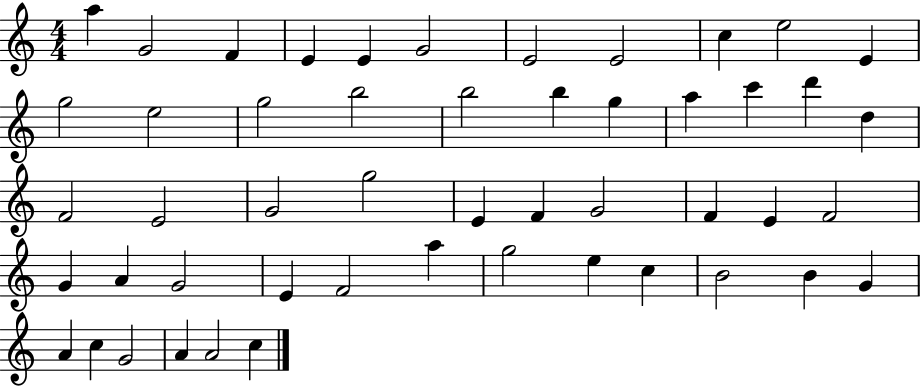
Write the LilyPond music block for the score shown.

{
  \clef treble
  \numericTimeSignature
  \time 4/4
  \key c \major
  a''4 g'2 f'4 | e'4 e'4 g'2 | e'2 e'2 | c''4 e''2 e'4 | \break g''2 e''2 | g''2 b''2 | b''2 b''4 g''4 | a''4 c'''4 d'''4 d''4 | \break f'2 e'2 | g'2 g''2 | e'4 f'4 g'2 | f'4 e'4 f'2 | \break g'4 a'4 g'2 | e'4 f'2 a''4 | g''2 e''4 c''4 | b'2 b'4 g'4 | \break a'4 c''4 g'2 | a'4 a'2 c''4 | \bar "|."
}